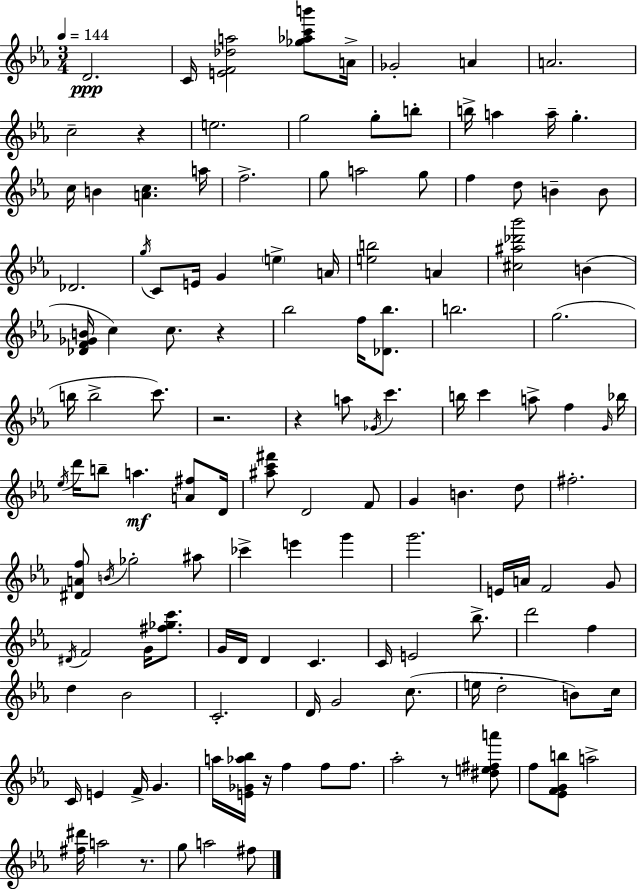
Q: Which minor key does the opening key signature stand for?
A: C minor